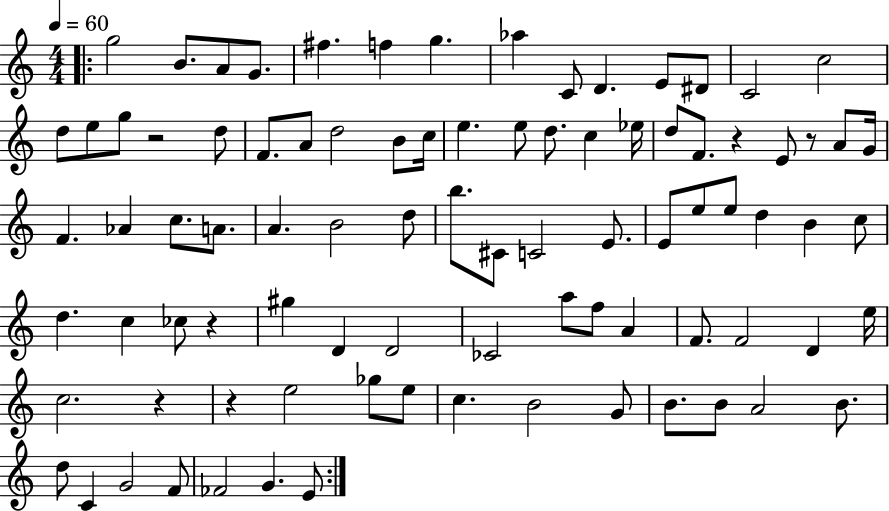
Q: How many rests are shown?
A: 6